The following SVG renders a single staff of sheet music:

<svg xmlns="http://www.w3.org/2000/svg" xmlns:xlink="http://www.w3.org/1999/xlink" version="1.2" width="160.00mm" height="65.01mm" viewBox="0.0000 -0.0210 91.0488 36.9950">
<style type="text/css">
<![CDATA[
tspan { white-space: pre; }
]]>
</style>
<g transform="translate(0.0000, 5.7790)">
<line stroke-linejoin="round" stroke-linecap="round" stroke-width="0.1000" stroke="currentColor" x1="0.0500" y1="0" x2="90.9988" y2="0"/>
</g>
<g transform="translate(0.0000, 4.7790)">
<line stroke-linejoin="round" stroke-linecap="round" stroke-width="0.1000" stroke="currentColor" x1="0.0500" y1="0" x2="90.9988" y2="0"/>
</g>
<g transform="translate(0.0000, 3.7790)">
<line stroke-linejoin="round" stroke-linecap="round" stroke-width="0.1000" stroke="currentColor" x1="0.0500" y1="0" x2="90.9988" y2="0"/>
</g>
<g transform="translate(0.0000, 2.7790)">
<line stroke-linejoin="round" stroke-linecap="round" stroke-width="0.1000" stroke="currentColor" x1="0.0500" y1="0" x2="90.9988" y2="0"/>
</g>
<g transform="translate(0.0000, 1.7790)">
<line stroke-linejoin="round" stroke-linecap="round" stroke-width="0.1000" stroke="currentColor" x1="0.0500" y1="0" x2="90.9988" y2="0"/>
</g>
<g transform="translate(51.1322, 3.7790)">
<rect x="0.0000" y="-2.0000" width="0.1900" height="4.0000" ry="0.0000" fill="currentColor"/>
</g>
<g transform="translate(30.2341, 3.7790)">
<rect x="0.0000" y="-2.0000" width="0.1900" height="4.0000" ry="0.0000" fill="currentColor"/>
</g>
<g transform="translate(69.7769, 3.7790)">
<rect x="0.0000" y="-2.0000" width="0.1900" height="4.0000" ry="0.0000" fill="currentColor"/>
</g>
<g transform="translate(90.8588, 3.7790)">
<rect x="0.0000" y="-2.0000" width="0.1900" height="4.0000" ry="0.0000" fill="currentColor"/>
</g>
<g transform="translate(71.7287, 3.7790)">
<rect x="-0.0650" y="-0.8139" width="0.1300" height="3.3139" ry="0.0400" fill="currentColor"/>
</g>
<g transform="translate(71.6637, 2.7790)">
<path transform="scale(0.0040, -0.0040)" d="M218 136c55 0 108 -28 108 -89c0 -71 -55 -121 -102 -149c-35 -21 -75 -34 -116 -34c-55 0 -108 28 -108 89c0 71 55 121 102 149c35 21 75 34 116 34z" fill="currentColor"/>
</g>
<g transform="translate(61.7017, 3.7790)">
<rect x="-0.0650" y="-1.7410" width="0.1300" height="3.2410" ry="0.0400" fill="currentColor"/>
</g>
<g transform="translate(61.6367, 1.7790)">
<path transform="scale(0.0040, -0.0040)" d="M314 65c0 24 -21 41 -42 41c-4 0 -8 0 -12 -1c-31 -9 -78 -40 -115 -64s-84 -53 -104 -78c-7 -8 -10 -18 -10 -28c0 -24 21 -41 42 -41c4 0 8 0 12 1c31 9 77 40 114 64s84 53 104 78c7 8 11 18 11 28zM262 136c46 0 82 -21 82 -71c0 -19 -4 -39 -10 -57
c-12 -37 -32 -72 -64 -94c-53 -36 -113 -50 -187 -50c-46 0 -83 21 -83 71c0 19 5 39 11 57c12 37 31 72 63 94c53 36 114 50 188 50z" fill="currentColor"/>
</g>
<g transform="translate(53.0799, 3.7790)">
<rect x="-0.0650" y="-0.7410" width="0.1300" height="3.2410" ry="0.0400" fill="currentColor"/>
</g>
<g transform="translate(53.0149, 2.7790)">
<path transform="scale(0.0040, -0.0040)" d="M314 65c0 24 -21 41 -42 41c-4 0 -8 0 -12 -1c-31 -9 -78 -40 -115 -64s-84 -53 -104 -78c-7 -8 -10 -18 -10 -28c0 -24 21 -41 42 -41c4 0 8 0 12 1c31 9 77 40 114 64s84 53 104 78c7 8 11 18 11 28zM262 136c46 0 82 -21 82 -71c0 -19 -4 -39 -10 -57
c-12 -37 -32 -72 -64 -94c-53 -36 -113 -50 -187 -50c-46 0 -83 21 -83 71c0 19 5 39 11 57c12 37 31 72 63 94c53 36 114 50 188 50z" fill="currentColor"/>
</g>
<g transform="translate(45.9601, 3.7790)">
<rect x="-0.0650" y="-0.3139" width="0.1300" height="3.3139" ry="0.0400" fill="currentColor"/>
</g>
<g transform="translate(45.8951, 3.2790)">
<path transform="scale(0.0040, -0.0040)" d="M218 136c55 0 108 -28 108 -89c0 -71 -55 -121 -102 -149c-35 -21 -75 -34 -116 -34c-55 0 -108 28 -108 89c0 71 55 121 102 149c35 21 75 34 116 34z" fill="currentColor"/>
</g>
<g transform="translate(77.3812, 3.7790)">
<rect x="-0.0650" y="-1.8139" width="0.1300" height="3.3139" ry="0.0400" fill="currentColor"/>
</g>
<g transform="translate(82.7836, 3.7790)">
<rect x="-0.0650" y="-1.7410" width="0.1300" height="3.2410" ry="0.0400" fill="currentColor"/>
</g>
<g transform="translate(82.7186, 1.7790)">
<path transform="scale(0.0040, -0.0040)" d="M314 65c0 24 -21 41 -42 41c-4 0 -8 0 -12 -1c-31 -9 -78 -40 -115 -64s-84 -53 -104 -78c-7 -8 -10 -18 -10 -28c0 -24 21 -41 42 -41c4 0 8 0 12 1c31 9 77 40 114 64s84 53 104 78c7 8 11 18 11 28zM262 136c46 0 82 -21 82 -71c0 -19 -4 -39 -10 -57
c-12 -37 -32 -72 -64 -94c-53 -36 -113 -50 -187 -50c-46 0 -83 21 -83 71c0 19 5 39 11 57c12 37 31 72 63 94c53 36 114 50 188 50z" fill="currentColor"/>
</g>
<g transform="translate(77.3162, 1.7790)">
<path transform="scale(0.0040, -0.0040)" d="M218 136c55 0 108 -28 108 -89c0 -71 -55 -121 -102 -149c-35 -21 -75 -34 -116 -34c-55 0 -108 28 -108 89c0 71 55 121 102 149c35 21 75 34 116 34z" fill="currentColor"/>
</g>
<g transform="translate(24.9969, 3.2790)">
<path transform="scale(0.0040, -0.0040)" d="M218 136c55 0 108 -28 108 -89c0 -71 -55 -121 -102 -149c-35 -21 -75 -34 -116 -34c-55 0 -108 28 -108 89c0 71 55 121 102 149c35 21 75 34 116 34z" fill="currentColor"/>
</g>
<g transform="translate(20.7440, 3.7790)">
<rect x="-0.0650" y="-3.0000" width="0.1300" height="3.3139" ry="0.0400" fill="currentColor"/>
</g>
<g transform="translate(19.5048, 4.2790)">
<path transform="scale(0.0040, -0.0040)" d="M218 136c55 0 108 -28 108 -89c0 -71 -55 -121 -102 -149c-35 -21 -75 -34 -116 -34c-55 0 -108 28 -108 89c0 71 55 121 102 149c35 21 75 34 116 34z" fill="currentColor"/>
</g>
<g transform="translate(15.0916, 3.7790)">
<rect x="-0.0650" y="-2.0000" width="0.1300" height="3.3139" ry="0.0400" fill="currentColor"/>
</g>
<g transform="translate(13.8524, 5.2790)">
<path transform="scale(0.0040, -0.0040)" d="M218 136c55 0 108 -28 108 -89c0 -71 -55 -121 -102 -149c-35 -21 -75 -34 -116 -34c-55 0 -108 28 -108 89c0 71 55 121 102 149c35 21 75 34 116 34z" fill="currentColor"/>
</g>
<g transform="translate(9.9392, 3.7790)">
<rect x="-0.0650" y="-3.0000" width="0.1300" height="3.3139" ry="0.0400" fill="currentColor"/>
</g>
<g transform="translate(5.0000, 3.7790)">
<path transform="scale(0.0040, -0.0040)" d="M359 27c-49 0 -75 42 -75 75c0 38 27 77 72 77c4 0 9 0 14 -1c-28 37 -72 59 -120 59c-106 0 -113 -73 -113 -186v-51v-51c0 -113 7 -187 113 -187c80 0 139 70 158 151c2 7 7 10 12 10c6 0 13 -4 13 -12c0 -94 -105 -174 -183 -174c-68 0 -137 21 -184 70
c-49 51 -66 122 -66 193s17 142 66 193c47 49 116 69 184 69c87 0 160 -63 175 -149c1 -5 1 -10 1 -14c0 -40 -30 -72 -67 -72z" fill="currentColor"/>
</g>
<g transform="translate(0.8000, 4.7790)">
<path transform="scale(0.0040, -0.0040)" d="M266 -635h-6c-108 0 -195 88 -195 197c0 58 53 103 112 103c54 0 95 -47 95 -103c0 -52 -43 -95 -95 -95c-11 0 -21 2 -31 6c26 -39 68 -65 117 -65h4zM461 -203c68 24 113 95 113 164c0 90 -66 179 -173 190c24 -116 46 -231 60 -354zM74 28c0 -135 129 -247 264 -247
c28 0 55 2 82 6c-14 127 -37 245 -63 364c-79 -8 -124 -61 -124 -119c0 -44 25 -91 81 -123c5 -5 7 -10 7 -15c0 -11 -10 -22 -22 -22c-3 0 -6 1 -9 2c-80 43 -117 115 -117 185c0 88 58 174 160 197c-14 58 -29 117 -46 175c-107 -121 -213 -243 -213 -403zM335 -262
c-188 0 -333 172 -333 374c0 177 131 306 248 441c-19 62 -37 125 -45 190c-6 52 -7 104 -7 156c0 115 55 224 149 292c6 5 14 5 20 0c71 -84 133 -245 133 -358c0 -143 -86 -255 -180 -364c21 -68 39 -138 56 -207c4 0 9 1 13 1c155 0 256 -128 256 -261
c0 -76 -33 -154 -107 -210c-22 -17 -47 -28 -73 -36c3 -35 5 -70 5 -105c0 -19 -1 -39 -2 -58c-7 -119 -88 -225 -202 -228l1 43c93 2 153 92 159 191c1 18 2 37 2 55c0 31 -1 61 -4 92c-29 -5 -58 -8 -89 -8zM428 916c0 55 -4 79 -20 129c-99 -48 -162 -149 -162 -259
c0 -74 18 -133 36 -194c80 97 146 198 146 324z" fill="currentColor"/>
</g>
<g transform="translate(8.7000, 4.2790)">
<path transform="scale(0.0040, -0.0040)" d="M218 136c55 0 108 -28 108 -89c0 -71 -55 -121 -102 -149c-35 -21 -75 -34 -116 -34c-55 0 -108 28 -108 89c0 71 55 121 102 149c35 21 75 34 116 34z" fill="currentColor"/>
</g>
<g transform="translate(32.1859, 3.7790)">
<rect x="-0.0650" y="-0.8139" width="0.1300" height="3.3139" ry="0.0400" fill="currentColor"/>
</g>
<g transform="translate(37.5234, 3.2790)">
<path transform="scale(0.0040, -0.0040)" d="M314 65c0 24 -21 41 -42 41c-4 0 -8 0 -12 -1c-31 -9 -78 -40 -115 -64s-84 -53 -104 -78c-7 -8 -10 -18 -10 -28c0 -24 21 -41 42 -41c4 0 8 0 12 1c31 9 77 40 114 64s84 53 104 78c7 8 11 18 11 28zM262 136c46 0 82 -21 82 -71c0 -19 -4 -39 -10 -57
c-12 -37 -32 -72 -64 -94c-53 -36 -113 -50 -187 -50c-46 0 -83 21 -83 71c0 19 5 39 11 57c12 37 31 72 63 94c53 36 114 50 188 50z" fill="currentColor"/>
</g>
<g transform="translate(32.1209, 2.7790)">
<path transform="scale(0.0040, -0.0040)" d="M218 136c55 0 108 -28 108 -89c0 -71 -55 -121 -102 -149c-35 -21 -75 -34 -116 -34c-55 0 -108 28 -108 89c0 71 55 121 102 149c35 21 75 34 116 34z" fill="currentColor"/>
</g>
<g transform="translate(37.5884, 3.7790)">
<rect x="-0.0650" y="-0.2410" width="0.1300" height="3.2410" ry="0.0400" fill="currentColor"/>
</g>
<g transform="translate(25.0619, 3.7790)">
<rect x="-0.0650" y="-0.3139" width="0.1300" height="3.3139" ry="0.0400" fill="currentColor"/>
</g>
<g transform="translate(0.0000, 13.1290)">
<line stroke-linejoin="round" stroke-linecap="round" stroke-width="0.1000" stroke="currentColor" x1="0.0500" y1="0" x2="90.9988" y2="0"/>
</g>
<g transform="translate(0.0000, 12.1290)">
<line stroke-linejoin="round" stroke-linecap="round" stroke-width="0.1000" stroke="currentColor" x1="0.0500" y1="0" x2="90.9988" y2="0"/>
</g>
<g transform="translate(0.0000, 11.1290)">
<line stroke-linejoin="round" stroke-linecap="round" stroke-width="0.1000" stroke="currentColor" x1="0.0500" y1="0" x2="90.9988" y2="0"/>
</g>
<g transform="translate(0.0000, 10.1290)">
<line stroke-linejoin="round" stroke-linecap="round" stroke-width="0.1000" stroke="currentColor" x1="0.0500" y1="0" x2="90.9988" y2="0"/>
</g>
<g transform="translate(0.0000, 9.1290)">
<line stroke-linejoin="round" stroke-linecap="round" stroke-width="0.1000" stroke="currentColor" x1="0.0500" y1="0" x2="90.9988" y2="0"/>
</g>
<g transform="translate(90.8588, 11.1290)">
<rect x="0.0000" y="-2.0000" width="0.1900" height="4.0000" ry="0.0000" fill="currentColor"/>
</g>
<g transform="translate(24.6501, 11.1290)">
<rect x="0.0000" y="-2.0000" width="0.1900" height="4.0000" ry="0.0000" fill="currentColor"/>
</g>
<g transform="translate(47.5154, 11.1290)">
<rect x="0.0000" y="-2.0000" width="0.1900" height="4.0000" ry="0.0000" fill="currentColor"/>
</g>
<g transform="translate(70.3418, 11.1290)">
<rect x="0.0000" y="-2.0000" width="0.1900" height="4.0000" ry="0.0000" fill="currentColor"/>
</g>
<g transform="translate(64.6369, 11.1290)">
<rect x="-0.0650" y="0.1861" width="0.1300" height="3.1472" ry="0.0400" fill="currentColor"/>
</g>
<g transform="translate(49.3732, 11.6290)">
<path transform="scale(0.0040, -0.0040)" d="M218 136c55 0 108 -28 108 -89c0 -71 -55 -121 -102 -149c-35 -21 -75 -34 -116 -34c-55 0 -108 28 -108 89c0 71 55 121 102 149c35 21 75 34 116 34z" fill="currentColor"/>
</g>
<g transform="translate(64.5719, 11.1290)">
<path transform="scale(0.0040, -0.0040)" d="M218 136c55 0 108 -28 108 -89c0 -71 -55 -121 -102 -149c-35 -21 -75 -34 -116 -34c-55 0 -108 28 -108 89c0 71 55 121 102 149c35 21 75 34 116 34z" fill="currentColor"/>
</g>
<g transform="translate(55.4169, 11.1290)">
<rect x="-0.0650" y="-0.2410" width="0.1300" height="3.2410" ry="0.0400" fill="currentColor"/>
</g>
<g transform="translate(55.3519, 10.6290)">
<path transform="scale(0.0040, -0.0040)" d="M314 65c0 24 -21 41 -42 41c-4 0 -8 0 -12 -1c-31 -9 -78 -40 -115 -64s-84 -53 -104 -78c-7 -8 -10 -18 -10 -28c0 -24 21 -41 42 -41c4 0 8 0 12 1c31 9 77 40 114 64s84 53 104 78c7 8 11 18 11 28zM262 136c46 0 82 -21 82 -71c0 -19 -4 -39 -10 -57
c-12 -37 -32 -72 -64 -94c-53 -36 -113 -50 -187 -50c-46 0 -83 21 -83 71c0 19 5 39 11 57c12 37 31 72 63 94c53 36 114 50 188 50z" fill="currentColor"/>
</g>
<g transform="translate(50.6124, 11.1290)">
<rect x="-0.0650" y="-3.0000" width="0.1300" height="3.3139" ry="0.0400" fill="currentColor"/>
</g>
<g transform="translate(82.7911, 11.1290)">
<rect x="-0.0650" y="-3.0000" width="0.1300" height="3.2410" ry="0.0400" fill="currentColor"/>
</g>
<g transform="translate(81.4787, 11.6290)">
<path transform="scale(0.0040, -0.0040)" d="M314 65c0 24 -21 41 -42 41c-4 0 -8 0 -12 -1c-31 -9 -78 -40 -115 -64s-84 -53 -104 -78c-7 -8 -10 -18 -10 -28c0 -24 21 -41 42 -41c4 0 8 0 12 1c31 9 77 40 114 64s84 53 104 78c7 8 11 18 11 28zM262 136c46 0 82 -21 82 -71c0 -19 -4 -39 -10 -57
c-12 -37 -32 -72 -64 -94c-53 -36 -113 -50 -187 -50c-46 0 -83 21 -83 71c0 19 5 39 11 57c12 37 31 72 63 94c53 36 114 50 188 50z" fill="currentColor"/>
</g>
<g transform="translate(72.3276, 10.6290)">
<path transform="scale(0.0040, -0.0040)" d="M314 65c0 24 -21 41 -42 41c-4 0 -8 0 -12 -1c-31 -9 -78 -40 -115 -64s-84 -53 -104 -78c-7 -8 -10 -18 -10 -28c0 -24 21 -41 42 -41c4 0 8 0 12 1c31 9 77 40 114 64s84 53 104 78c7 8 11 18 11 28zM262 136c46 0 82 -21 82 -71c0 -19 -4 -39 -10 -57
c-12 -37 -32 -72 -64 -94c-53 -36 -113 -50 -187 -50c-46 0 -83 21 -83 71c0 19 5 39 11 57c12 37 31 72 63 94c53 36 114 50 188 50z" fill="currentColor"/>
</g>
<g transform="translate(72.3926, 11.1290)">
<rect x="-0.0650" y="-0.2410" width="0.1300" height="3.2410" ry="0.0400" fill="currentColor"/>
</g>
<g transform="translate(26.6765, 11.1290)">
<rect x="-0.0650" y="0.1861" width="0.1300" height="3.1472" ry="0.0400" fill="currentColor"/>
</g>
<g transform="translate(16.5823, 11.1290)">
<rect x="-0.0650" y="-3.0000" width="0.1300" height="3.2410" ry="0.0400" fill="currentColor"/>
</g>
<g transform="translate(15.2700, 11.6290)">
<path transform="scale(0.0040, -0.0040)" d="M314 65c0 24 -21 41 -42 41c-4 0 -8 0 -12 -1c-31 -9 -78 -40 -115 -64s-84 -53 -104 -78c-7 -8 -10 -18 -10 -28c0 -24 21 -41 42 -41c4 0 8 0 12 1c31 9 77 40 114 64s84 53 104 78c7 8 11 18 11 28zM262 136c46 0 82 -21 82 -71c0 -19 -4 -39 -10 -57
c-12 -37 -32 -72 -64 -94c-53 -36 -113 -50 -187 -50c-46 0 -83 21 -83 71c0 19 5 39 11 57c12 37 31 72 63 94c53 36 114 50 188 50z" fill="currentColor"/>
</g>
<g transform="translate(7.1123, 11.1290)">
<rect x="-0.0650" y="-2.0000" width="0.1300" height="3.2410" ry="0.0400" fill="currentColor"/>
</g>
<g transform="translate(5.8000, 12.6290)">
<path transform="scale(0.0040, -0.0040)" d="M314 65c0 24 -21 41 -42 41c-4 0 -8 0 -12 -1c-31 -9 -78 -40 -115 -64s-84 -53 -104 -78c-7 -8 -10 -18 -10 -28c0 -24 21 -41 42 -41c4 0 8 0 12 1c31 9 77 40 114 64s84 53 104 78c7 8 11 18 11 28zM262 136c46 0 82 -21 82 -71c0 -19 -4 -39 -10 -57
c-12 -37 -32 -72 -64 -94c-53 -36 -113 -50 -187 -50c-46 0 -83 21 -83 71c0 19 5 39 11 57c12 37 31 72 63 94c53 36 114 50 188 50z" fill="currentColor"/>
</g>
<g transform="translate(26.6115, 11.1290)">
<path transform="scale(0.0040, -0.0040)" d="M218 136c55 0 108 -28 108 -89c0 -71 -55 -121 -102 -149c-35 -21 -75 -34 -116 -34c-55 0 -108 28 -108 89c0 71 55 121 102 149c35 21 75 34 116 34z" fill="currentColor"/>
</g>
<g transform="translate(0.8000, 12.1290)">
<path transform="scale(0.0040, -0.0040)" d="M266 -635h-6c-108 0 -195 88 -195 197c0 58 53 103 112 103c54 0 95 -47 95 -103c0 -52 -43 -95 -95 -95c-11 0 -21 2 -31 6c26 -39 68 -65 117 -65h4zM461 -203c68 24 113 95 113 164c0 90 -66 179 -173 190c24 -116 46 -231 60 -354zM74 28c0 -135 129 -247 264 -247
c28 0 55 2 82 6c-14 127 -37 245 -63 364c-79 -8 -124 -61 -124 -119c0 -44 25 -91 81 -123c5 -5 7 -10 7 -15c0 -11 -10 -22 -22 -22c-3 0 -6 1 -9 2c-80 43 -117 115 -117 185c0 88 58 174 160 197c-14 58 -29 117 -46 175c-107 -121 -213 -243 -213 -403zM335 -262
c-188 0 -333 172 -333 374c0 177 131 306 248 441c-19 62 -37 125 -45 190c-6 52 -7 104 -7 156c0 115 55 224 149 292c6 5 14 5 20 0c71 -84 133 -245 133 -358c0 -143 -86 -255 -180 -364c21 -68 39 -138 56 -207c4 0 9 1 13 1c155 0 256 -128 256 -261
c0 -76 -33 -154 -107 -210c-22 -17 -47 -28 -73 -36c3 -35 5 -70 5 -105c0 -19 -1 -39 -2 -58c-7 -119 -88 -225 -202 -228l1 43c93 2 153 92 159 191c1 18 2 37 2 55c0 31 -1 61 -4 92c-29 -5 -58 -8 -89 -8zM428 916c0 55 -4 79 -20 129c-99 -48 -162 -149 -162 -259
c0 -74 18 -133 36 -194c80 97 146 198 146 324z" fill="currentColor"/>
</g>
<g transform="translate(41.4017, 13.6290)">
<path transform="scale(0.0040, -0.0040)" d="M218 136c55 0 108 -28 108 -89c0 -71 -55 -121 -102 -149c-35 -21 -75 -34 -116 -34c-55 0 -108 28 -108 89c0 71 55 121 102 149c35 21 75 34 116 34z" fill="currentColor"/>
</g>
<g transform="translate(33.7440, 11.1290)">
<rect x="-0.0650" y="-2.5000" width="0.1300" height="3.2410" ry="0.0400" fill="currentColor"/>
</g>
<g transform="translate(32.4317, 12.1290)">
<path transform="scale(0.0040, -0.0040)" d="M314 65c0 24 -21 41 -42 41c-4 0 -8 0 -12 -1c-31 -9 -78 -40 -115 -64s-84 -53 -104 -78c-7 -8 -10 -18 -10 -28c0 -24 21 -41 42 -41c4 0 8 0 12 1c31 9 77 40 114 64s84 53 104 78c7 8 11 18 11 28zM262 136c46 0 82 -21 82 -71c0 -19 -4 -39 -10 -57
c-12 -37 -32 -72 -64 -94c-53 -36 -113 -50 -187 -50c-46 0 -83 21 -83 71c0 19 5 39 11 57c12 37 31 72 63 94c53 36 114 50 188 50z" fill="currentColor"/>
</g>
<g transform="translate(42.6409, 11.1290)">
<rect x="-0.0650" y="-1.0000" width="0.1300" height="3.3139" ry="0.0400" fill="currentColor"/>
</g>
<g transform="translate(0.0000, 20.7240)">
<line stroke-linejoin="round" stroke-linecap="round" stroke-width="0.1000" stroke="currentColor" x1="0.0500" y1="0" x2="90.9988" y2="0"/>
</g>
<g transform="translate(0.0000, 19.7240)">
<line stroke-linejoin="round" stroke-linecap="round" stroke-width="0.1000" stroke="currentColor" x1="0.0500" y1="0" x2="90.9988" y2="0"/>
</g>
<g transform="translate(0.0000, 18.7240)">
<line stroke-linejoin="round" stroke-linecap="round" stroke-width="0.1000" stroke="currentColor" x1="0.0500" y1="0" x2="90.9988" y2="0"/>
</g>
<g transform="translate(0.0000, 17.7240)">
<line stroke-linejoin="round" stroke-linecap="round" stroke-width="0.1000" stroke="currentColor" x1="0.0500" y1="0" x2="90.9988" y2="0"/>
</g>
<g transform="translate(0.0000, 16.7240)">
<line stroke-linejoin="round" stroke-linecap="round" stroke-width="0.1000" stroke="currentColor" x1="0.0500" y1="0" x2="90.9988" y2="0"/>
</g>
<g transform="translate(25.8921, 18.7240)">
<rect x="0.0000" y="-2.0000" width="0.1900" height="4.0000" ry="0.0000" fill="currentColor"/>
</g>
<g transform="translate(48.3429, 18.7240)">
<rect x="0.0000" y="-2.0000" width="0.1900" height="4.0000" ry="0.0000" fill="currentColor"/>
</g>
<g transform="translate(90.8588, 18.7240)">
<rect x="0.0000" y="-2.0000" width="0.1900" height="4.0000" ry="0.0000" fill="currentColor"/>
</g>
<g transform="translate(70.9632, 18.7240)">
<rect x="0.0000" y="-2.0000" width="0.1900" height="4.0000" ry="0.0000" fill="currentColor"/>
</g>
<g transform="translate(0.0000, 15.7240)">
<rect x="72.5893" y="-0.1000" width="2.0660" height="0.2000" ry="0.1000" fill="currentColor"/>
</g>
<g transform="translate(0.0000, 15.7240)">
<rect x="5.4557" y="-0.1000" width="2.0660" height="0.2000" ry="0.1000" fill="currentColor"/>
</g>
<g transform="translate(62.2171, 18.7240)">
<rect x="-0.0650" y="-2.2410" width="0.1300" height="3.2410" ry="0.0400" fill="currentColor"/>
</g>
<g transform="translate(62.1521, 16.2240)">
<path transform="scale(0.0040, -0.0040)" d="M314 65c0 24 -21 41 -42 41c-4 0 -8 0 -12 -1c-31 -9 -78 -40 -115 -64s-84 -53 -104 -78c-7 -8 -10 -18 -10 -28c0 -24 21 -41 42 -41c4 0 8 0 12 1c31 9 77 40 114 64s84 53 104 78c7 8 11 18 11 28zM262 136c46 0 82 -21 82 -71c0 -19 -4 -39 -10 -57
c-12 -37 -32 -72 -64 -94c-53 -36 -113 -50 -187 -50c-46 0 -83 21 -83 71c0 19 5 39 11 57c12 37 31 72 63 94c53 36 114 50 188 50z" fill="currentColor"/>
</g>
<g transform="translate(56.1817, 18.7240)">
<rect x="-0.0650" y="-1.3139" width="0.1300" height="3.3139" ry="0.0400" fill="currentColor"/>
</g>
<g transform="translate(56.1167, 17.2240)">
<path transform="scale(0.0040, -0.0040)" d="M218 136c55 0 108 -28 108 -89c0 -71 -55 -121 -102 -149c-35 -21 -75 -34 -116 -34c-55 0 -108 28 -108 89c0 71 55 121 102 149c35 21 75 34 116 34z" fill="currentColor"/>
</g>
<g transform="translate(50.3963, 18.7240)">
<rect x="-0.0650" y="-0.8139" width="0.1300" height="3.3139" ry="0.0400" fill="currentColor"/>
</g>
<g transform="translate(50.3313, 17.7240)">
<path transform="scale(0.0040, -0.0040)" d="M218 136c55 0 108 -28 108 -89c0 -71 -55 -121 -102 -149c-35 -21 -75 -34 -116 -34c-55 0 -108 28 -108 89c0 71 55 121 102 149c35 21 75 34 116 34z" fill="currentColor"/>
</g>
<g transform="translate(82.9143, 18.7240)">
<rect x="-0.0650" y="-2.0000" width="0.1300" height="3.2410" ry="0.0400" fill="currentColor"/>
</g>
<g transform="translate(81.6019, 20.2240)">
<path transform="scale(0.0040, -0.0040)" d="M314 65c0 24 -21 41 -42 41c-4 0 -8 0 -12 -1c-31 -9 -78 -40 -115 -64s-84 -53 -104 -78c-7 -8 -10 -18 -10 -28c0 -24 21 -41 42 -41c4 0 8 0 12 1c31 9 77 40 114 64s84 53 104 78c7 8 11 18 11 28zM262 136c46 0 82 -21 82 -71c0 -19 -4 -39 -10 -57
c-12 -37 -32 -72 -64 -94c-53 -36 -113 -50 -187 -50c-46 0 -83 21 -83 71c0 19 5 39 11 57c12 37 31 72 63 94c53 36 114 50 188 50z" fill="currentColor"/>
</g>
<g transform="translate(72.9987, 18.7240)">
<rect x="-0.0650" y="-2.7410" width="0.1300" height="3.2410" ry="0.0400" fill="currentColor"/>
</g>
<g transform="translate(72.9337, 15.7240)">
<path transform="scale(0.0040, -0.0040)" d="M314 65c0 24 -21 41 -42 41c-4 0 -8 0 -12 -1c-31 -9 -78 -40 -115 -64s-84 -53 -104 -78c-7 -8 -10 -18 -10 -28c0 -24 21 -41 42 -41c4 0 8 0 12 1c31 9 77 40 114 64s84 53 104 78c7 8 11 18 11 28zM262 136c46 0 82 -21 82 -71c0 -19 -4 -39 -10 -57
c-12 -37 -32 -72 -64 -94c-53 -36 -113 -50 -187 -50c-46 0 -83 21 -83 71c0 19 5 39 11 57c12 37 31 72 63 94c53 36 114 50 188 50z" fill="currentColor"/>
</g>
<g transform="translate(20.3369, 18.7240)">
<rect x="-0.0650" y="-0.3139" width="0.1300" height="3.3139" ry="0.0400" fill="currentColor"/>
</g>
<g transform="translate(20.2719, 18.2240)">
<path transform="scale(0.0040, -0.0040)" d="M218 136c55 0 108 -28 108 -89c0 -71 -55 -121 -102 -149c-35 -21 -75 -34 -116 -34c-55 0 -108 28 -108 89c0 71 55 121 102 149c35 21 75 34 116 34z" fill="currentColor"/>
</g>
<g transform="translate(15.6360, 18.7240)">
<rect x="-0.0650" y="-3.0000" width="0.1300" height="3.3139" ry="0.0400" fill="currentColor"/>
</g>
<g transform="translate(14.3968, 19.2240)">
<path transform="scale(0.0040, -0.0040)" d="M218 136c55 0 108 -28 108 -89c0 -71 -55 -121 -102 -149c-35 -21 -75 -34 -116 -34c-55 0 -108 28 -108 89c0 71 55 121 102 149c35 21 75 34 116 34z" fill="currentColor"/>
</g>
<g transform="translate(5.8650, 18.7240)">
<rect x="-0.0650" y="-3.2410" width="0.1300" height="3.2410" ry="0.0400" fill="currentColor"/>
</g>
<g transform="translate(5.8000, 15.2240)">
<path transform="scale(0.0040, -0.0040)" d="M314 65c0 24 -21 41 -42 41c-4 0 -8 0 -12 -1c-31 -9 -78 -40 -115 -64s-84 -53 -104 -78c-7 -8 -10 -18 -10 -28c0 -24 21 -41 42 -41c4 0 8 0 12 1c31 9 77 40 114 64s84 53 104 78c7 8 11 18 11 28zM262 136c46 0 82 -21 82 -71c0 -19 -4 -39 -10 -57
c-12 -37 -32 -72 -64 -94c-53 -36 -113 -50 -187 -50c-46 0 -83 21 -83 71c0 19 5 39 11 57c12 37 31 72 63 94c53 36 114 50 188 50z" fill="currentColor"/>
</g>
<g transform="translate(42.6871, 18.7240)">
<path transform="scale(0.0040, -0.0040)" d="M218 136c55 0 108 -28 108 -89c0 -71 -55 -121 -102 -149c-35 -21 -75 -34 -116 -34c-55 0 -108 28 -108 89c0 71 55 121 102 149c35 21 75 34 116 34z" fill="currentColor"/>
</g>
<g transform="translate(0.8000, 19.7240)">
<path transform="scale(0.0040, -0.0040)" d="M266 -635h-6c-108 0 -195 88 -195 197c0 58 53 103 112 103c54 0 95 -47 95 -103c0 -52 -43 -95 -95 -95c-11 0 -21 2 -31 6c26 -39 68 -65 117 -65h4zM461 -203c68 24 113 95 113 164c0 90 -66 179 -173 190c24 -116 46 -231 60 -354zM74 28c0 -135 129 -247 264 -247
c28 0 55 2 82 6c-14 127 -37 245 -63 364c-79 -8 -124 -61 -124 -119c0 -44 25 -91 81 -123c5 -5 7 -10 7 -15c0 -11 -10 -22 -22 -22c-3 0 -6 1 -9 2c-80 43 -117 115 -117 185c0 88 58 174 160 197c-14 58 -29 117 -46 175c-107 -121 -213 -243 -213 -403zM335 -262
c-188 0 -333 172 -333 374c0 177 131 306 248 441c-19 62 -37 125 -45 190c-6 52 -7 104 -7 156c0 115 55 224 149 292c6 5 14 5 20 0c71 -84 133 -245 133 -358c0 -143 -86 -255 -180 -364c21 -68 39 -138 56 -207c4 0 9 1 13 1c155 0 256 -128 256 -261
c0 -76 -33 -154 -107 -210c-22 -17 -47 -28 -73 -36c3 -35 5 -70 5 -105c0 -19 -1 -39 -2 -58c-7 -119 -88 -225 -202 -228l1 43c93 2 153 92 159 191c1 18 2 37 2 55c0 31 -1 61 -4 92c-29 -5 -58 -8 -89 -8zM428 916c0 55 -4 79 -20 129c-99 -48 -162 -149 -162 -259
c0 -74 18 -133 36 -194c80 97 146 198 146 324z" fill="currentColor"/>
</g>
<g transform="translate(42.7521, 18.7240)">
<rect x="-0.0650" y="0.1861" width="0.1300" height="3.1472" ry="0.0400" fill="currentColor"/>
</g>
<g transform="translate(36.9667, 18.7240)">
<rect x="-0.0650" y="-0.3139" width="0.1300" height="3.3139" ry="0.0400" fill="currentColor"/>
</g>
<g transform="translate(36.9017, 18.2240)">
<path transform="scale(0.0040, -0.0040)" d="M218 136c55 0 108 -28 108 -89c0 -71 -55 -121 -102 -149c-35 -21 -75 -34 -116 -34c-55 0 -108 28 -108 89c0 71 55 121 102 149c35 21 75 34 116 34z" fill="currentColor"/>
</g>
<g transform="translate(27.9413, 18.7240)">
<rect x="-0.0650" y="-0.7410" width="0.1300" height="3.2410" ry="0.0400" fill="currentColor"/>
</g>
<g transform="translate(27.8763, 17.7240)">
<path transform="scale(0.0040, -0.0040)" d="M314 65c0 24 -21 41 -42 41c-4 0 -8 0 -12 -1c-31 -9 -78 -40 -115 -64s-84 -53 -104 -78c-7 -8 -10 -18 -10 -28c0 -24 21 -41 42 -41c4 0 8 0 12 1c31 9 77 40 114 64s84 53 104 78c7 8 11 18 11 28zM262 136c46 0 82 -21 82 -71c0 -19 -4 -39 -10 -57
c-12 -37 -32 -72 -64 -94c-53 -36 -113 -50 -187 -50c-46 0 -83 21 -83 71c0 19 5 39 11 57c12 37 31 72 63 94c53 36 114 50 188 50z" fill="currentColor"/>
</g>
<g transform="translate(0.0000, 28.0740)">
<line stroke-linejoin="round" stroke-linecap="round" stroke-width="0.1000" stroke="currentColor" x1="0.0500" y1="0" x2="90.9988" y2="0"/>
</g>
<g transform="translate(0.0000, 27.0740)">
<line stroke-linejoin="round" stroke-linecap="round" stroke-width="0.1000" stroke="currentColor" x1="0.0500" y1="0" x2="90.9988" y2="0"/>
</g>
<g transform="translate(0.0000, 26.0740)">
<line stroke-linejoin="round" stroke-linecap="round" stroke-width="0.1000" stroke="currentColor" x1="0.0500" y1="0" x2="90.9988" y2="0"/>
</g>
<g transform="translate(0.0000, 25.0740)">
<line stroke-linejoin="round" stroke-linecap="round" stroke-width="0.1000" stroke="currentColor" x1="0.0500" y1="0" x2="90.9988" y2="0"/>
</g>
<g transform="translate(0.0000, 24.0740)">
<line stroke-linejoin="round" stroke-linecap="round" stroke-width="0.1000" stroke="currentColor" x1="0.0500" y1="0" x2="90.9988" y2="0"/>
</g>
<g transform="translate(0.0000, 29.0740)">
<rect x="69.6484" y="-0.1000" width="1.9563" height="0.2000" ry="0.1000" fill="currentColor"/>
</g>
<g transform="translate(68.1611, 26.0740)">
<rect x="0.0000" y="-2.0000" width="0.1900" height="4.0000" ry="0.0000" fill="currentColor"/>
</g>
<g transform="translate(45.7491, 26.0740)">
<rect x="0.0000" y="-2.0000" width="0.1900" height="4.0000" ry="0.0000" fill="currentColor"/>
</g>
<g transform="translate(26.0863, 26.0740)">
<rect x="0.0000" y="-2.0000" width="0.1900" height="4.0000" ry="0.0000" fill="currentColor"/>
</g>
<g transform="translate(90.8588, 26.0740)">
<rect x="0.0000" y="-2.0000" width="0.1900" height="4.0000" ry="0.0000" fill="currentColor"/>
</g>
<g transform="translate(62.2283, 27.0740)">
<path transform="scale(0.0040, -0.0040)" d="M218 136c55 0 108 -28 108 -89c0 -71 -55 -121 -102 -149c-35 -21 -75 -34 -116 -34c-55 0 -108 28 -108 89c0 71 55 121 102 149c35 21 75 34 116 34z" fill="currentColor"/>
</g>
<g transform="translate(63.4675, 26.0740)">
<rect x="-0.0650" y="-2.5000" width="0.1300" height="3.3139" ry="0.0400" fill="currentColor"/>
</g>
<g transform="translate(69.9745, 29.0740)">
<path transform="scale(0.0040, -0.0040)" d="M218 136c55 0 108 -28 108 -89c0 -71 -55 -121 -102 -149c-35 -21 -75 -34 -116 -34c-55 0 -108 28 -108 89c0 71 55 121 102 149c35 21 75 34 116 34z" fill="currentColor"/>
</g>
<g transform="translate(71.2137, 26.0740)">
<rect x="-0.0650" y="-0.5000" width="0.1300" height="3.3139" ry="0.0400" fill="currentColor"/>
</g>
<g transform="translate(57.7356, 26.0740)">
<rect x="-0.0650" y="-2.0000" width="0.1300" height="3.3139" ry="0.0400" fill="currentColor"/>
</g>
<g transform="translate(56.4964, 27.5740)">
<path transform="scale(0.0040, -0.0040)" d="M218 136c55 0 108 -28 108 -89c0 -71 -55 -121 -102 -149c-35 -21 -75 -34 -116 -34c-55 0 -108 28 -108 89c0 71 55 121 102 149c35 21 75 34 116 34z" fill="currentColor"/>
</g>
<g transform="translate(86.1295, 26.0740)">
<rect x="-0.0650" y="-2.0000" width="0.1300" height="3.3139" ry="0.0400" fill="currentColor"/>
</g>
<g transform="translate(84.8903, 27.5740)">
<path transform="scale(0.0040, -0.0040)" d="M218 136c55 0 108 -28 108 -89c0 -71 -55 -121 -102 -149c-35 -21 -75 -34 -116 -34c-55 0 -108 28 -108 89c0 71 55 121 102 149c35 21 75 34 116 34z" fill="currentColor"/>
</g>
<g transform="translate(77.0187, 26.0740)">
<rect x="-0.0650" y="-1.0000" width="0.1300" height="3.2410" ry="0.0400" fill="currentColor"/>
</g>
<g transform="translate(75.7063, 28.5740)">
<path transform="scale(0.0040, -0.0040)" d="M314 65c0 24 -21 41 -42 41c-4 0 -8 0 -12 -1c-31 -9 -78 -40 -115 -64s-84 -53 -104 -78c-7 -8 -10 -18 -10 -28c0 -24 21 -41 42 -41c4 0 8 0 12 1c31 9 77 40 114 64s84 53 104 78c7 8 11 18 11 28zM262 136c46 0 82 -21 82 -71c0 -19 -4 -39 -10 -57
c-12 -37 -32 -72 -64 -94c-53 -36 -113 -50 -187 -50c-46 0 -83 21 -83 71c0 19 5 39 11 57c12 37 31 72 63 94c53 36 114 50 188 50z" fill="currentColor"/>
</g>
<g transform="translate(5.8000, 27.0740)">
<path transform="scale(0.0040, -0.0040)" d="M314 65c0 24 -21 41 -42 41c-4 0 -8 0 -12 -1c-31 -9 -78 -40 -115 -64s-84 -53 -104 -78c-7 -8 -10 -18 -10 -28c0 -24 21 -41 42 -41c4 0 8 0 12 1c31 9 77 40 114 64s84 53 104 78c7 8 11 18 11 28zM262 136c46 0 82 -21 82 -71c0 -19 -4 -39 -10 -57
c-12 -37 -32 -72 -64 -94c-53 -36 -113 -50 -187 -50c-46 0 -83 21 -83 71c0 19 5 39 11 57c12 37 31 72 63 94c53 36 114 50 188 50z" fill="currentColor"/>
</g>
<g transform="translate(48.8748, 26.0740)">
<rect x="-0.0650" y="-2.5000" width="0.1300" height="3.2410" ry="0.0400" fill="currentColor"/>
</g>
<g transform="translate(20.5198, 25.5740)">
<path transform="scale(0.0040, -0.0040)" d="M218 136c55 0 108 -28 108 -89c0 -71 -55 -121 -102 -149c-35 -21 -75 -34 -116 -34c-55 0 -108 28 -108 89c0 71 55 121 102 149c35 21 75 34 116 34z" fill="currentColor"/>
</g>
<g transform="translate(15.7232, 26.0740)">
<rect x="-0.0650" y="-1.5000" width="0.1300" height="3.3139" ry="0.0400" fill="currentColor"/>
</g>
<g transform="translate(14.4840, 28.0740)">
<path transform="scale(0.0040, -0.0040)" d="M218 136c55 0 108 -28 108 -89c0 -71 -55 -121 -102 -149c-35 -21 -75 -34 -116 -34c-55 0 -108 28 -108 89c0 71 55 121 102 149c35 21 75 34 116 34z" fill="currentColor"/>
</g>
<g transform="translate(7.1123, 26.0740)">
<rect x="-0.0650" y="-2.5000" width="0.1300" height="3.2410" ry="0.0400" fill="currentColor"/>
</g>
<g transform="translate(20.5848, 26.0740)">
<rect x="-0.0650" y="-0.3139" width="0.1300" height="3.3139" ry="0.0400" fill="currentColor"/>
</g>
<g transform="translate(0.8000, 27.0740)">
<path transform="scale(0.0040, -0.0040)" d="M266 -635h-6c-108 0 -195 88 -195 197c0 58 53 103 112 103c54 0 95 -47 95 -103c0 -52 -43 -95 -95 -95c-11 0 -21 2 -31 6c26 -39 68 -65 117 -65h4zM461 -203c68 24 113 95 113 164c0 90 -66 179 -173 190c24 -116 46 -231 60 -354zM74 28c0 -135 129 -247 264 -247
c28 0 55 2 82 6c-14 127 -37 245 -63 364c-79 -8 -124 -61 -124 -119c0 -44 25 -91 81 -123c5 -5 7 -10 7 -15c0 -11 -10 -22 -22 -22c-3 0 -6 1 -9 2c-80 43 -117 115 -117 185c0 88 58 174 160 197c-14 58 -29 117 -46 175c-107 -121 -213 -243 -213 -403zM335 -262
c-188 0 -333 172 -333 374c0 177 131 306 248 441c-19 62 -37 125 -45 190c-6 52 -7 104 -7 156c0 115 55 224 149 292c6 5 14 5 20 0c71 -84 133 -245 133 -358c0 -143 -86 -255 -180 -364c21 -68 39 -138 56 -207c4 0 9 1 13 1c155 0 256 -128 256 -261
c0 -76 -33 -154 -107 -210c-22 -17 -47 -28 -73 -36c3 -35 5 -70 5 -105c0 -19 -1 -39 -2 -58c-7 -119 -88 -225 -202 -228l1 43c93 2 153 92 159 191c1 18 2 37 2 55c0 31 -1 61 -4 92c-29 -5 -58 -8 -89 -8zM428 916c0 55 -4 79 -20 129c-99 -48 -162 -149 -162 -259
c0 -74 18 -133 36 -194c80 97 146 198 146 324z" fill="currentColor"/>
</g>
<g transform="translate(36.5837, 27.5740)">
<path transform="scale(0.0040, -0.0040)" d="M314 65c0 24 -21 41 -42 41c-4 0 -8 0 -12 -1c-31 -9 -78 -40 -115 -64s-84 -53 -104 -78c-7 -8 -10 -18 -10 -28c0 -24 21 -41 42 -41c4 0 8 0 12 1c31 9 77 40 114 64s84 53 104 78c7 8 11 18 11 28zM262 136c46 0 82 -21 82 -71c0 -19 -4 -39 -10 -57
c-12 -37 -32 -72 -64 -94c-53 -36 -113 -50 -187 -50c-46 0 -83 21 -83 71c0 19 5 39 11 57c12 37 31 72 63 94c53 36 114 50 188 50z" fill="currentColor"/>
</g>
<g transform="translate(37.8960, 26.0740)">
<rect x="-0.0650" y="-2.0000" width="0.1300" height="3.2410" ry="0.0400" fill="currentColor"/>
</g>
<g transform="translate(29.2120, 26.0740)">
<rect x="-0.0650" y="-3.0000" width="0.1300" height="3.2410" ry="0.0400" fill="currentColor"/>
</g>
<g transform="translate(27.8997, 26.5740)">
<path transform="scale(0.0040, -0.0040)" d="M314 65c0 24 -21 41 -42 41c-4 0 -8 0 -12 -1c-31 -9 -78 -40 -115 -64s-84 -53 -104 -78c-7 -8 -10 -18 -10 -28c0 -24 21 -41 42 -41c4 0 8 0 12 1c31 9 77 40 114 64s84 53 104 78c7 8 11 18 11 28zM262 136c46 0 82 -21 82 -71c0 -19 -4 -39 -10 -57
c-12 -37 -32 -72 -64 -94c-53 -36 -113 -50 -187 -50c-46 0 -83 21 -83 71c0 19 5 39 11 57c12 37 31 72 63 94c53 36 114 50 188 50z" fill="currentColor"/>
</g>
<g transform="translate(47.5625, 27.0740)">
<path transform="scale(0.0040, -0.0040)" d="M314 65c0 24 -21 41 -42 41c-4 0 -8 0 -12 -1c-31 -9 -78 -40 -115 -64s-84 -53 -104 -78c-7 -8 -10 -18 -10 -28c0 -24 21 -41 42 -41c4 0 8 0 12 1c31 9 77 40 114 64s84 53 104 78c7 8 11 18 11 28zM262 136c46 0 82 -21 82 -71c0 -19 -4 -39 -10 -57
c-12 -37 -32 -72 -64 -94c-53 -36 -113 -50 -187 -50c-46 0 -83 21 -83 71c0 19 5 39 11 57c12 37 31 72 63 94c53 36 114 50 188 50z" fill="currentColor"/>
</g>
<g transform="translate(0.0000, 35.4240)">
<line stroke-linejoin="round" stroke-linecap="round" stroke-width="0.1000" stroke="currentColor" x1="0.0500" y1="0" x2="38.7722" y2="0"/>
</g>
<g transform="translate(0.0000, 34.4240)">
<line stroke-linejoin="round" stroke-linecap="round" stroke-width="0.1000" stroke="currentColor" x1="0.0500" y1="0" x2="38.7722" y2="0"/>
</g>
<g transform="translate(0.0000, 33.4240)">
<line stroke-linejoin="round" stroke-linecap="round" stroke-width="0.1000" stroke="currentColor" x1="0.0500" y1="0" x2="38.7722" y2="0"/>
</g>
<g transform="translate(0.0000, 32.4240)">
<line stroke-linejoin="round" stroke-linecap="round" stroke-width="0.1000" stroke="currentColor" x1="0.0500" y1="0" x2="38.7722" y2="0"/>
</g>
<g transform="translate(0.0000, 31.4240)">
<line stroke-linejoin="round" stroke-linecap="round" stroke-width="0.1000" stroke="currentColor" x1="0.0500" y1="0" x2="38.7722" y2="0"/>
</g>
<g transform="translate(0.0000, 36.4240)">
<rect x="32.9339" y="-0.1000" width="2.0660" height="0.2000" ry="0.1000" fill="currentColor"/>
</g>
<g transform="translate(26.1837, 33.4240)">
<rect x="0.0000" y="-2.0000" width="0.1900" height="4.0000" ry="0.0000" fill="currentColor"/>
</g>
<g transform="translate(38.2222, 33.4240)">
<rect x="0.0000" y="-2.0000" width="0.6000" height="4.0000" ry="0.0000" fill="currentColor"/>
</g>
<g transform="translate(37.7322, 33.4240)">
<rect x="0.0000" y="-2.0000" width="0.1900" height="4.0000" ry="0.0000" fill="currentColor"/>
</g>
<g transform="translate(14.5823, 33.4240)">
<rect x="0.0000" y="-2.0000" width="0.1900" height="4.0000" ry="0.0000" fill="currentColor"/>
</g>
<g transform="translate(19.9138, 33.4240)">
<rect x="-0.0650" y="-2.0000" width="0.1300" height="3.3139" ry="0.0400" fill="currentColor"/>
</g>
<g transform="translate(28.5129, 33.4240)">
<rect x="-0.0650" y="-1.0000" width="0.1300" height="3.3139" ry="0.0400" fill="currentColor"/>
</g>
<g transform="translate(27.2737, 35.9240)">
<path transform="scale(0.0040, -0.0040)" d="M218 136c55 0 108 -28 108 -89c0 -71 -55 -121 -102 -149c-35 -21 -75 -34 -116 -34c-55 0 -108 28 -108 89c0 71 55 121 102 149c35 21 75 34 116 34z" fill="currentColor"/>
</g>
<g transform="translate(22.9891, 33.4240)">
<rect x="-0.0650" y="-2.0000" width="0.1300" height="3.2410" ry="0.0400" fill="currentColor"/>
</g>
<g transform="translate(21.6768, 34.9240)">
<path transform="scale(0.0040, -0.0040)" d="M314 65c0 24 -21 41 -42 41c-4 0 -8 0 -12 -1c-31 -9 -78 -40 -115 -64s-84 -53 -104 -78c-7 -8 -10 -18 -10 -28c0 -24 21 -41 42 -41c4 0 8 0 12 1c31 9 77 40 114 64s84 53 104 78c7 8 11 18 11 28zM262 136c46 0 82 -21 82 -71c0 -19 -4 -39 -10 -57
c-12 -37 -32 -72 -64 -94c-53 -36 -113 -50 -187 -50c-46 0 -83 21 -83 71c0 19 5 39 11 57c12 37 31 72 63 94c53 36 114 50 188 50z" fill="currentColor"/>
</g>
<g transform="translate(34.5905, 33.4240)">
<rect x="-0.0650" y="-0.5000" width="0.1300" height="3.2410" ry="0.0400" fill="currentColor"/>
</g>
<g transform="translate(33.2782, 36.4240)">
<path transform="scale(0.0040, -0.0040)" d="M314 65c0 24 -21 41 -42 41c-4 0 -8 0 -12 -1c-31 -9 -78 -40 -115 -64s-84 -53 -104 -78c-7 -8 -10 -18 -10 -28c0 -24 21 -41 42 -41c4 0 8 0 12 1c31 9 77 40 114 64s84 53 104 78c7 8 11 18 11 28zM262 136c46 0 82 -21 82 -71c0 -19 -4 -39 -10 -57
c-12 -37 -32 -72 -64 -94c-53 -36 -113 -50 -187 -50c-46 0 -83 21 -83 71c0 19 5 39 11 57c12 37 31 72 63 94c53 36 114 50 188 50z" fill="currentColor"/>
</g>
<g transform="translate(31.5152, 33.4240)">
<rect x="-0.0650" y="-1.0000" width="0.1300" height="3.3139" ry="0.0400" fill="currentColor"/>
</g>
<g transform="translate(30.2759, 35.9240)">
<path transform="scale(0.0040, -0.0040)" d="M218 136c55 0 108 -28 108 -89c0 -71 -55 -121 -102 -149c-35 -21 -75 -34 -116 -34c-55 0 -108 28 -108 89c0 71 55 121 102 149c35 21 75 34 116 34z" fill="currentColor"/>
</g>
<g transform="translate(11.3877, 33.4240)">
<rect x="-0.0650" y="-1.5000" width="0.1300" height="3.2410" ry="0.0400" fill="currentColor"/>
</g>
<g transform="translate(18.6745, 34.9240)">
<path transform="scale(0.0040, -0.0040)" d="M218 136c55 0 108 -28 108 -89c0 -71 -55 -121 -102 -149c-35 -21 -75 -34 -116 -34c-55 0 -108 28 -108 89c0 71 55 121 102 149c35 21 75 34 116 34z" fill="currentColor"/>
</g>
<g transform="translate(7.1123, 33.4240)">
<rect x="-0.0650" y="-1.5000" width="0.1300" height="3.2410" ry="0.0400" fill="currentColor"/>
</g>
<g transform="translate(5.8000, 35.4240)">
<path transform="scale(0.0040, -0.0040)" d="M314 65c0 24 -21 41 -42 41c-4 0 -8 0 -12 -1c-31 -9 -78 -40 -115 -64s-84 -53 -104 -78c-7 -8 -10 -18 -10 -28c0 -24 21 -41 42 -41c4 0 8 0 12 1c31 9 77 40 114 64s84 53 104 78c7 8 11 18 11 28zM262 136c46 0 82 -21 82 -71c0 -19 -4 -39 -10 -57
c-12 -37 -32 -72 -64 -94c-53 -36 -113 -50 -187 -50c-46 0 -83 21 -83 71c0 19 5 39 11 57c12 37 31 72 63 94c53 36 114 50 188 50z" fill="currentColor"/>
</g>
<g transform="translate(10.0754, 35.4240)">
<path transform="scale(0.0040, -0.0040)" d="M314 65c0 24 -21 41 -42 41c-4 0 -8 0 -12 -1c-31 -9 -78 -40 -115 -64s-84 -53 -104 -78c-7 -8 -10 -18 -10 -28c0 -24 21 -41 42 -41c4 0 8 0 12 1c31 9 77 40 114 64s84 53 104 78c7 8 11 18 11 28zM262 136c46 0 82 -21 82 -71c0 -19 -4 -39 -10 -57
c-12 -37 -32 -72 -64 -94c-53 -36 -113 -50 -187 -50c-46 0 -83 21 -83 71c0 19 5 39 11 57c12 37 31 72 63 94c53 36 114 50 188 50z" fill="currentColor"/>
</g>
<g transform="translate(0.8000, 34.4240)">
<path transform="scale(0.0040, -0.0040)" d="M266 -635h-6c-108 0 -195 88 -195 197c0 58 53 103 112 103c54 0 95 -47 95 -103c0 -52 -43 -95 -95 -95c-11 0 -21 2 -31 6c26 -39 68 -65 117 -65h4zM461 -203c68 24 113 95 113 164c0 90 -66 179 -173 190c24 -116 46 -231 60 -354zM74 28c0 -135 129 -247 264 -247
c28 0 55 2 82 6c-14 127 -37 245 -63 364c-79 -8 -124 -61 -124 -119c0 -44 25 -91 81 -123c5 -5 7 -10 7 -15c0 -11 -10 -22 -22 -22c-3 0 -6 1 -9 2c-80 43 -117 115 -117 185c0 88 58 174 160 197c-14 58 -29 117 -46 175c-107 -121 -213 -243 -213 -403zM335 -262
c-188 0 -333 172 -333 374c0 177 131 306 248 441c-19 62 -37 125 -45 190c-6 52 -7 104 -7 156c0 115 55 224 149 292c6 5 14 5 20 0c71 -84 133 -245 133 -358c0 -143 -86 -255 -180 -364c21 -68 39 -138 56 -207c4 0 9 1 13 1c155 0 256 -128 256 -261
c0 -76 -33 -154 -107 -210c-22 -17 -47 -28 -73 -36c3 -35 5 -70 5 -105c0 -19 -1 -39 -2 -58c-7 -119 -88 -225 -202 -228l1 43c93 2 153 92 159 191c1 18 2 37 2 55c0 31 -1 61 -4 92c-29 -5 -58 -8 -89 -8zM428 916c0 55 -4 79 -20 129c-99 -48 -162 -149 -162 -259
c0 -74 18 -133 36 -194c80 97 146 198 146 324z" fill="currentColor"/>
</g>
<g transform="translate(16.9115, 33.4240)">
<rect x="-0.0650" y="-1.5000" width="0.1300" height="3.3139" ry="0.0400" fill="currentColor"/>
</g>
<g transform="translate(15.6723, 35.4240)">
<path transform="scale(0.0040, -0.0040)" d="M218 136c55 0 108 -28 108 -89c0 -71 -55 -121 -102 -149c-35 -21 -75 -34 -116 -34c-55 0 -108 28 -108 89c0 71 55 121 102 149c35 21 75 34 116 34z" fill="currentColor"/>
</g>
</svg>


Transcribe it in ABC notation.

X:1
T:
M:C
L:1/8
K:C
A2 F2 A2 c2 | d2 c4 c2 | d4 f4 | d2 f2 f4 |
F4 A4 | B2 G4 D2 | A2 c4 B2 | c4 A4 |
b4 A2 c2 | d4 c2 B2 | d2 e2 g4 | a4 F4 |
G4 E2 c2 | A4 F4 | G4 F2 G2 | C2 D4 F2 |
E4 E4 | E2 F2 F4 | D2 D2 C4 |]